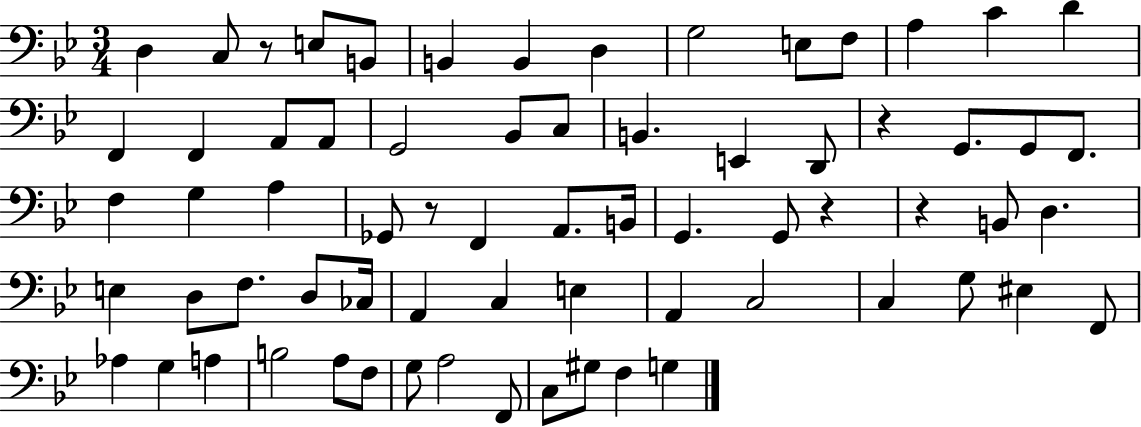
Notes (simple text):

D3/q C3/e R/e E3/e B2/e B2/q B2/q D3/q G3/h E3/e F3/e A3/q C4/q D4/q F2/q F2/q A2/e A2/e G2/h Bb2/e C3/e B2/q. E2/q D2/e R/q G2/e. G2/e F2/e. F3/q G3/q A3/q Gb2/e R/e F2/q A2/e. B2/s G2/q. G2/e R/q R/q B2/e D3/q. E3/q D3/e F3/e. D3/e Cb3/s A2/q C3/q E3/q A2/q C3/h C3/q G3/e E#3/q F2/e Ab3/q G3/q A3/q B3/h A3/e F3/e G3/e A3/h F2/e C3/e G#3/e F3/q G3/q